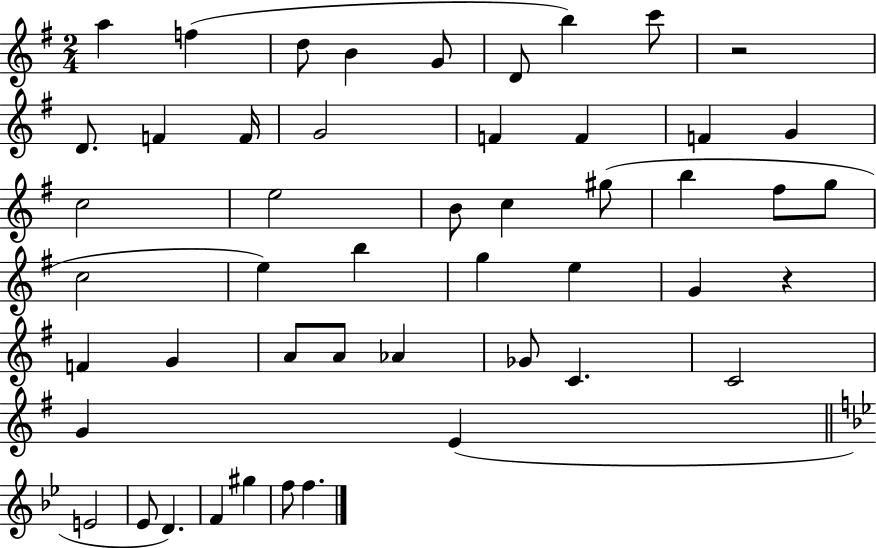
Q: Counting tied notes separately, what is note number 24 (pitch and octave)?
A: G5